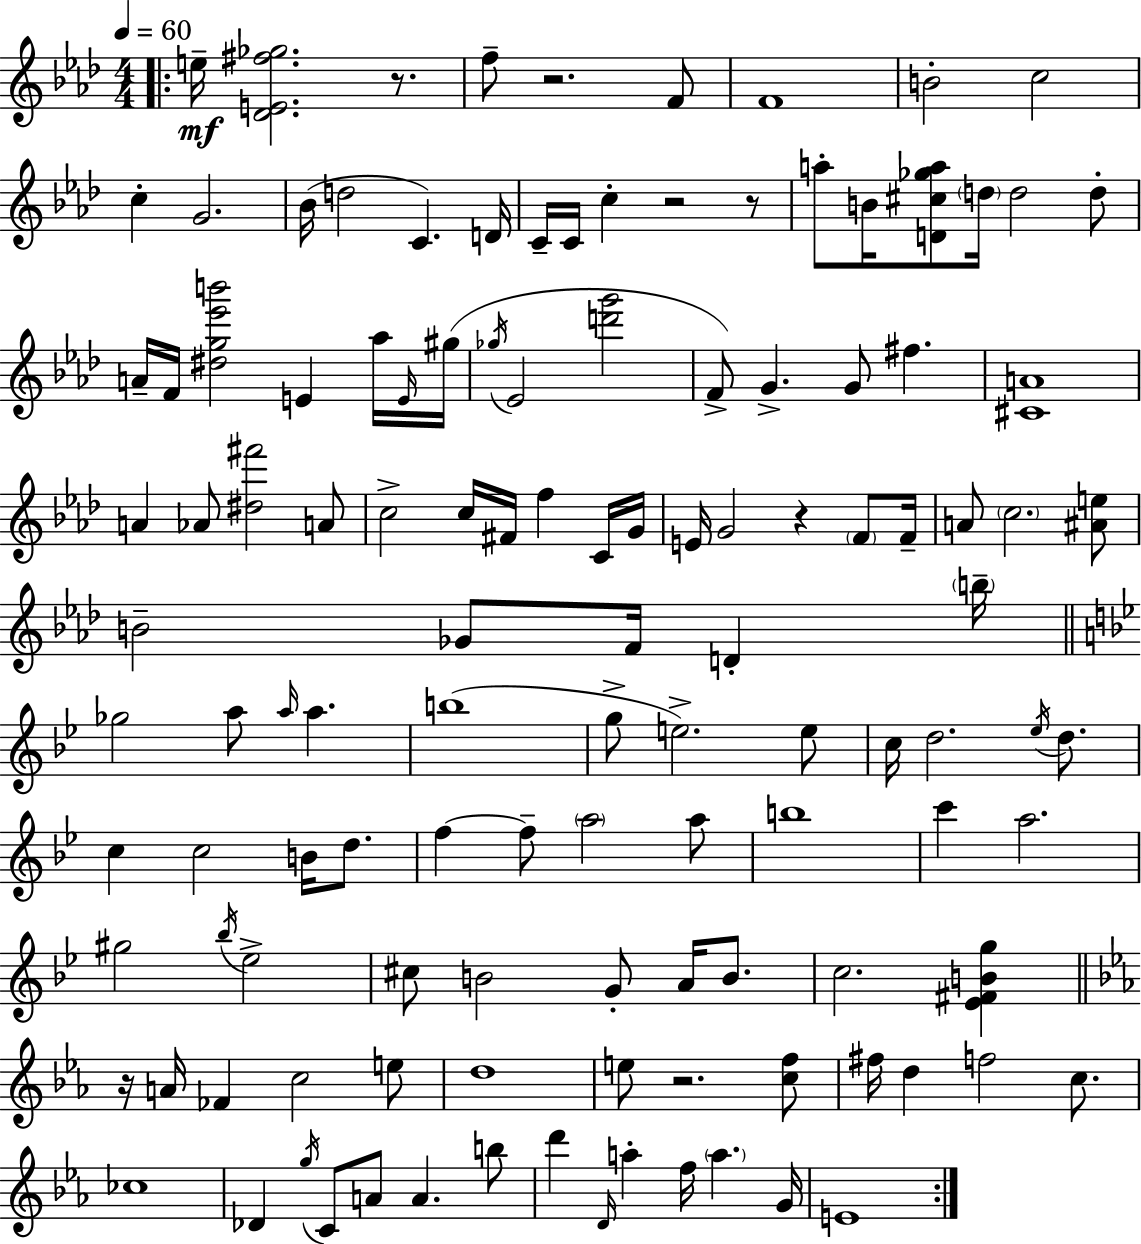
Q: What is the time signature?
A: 4/4